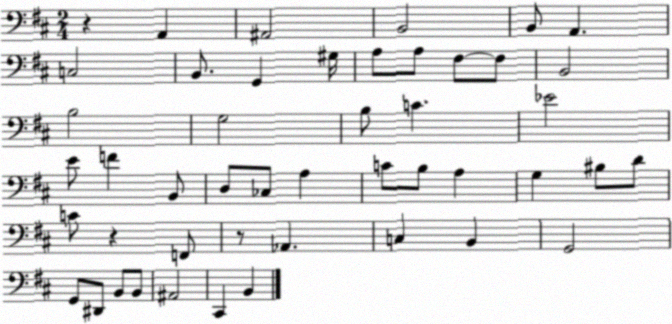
X:1
T:
M:2/4
L:1/8
K:D clef=bass
z2 A,,2 | ^A,,4 | B,,4 | B,, A,,3 |
=C,4 | B,,3/2 G,,2 ^G,/2 | A, A, F,- F, | B,,4 |
B,4 | G,4 | B, =C3 | _E4 |
E =F2 B,, | D, _C, A,2 | =C B, A,2 | G,2 ^B, D |
=C z2 =F,, | z _A,,3 | =C,2 B,,2 | G,,4 |
G,, ^D,, B,, B,, | ^A,,4 | C,,2 B,,2 |]